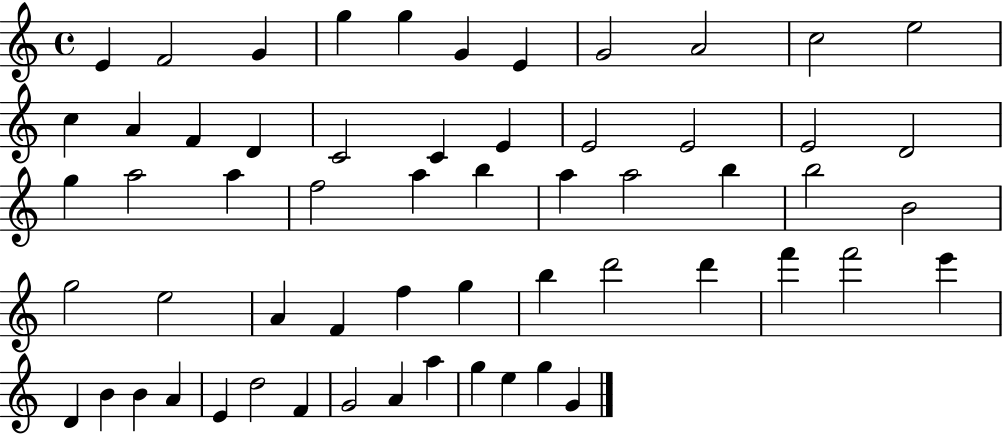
{
  \clef treble
  \time 4/4
  \defaultTimeSignature
  \key c \major
  e'4 f'2 g'4 | g''4 g''4 g'4 e'4 | g'2 a'2 | c''2 e''2 | \break c''4 a'4 f'4 d'4 | c'2 c'4 e'4 | e'2 e'2 | e'2 d'2 | \break g''4 a''2 a''4 | f''2 a''4 b''4 | a''4 a''2 b''4 | b''2 b'2 | \break g''2 e''2 | a'4 f'4 f''4 g''4 | b''4 d'''2 d'''4 | f'''4 f'''2 e'''4 | \break d'4 b'4 b'4 a'4 | e'4 d''2 f'4 | g'2 a'4 a''4 | g''4 e''4 g''4 g'4 | \break \bar "|."
}